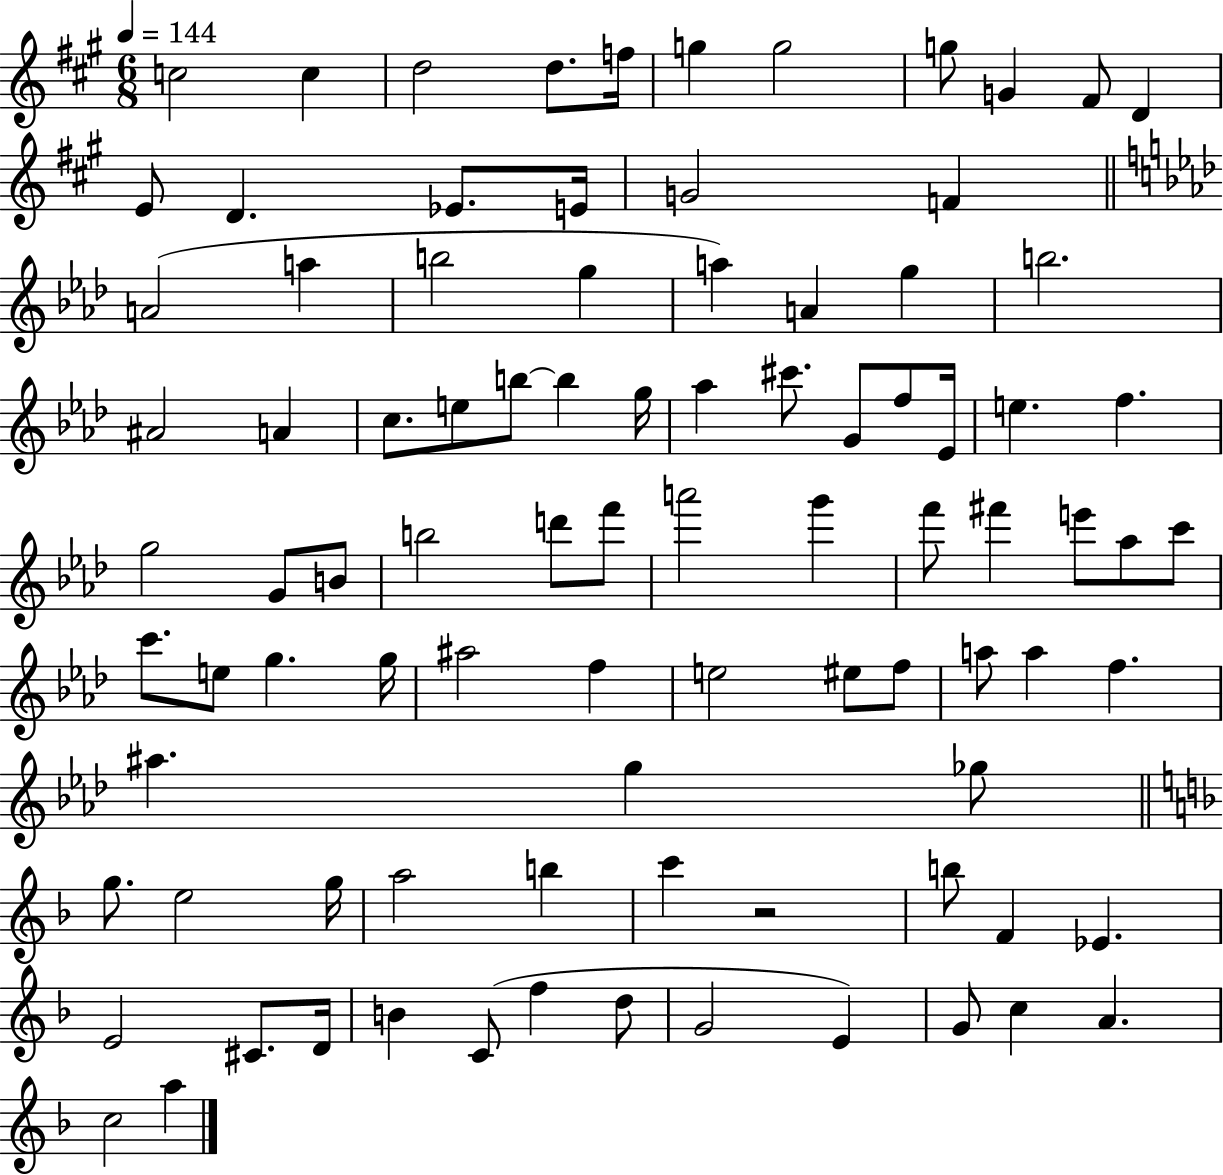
C5/h C5/q D5/h D5/e. F5/s G5/q G5/h G5/e G4/q F#4/e D4/q E4/e D4/q. Eb4/e. E4/s G4/h F4/q A4/h A5/q B5/h G5/q A5/q A4/q G5/q B5/h. A#4/h A4/q C5/e. E5/e B5/e B5/q G5/s Ab5/q C#6/e. G4/e F5/e Eb4/s E5/q. F5/q. G5/h G4/e B4/e B5/h D6/e F6/e A6/h G6/q F6/e F#6/q E6/e Ab5/e C6/e C6/e. E5/e G5/q. G5/s A#5/h F5/q E5/h E#5/e F5/e A5/e A5/q F5/q. A#5/q. G5/q Gb5/e G5/e. E5/h G5/s A5/h B5/q C6/q R/h B5/e F4/q Eb4/q. E4/h C#4/e. D4/s B4/q C4/e F5/q D5/e G4/h E4/q G4/e C5/q A4/q. C5/h A5/q